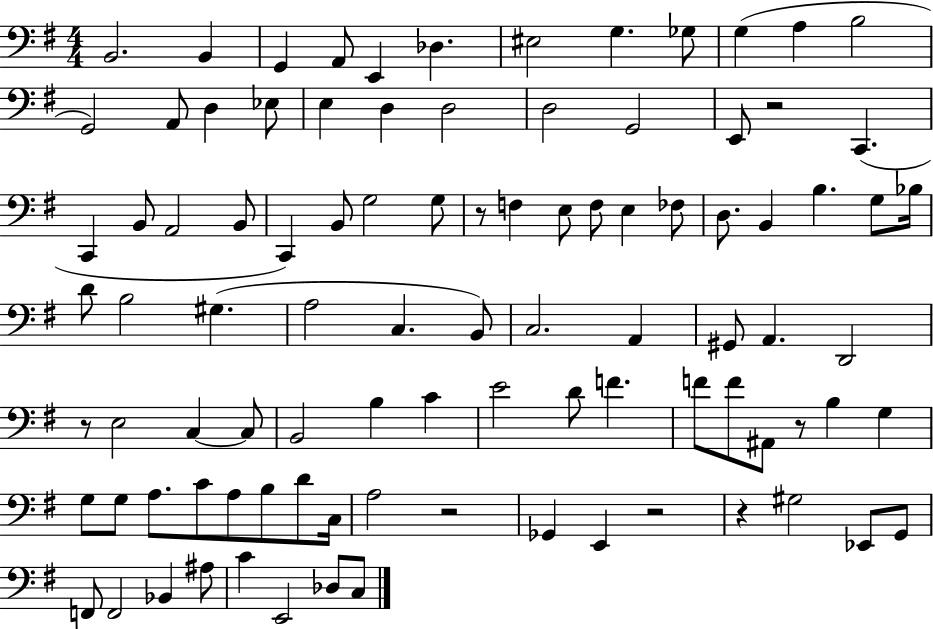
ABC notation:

X:1
T:
M:4/4
L:1/8
K:G clef=bass
B,,6 B,,2 | G,,2 A,, E,,2 _D,3 | ^E,4 G,3 _G, | (G,2 A,2 B,4 |
G,,4) A,, D,2 _E, | E,2 D,2 D,4 | D,4 G,,4 | E,, z4 (C,,3 |
C,,2 B,, A,,4 B,, | C,,2) B,, G,4 G, | z =F,2 E, =F, E,2 _F, | D,3/2 B,,2 B,3 G, _B,/2 |
D B,4 (^G,3 | A,4 C,3 B,,) | C,6 A,,2 | ^G,, A,,3 D,,4 |
z E,4 C,2- C, | B,,4 B,2 C2 | E4 D =F3 | =F =F ^A,, z B,2 G,2 |
G, G, A,3/2 C A, B, D C,/2 | A,4 z4 | _G,,2 E,,2 z4 | z2 ^G,4 _E,, =G,, |
=F,, =F,,4 _B,,2 ^A, | C2 E,,4 _D, C, |]